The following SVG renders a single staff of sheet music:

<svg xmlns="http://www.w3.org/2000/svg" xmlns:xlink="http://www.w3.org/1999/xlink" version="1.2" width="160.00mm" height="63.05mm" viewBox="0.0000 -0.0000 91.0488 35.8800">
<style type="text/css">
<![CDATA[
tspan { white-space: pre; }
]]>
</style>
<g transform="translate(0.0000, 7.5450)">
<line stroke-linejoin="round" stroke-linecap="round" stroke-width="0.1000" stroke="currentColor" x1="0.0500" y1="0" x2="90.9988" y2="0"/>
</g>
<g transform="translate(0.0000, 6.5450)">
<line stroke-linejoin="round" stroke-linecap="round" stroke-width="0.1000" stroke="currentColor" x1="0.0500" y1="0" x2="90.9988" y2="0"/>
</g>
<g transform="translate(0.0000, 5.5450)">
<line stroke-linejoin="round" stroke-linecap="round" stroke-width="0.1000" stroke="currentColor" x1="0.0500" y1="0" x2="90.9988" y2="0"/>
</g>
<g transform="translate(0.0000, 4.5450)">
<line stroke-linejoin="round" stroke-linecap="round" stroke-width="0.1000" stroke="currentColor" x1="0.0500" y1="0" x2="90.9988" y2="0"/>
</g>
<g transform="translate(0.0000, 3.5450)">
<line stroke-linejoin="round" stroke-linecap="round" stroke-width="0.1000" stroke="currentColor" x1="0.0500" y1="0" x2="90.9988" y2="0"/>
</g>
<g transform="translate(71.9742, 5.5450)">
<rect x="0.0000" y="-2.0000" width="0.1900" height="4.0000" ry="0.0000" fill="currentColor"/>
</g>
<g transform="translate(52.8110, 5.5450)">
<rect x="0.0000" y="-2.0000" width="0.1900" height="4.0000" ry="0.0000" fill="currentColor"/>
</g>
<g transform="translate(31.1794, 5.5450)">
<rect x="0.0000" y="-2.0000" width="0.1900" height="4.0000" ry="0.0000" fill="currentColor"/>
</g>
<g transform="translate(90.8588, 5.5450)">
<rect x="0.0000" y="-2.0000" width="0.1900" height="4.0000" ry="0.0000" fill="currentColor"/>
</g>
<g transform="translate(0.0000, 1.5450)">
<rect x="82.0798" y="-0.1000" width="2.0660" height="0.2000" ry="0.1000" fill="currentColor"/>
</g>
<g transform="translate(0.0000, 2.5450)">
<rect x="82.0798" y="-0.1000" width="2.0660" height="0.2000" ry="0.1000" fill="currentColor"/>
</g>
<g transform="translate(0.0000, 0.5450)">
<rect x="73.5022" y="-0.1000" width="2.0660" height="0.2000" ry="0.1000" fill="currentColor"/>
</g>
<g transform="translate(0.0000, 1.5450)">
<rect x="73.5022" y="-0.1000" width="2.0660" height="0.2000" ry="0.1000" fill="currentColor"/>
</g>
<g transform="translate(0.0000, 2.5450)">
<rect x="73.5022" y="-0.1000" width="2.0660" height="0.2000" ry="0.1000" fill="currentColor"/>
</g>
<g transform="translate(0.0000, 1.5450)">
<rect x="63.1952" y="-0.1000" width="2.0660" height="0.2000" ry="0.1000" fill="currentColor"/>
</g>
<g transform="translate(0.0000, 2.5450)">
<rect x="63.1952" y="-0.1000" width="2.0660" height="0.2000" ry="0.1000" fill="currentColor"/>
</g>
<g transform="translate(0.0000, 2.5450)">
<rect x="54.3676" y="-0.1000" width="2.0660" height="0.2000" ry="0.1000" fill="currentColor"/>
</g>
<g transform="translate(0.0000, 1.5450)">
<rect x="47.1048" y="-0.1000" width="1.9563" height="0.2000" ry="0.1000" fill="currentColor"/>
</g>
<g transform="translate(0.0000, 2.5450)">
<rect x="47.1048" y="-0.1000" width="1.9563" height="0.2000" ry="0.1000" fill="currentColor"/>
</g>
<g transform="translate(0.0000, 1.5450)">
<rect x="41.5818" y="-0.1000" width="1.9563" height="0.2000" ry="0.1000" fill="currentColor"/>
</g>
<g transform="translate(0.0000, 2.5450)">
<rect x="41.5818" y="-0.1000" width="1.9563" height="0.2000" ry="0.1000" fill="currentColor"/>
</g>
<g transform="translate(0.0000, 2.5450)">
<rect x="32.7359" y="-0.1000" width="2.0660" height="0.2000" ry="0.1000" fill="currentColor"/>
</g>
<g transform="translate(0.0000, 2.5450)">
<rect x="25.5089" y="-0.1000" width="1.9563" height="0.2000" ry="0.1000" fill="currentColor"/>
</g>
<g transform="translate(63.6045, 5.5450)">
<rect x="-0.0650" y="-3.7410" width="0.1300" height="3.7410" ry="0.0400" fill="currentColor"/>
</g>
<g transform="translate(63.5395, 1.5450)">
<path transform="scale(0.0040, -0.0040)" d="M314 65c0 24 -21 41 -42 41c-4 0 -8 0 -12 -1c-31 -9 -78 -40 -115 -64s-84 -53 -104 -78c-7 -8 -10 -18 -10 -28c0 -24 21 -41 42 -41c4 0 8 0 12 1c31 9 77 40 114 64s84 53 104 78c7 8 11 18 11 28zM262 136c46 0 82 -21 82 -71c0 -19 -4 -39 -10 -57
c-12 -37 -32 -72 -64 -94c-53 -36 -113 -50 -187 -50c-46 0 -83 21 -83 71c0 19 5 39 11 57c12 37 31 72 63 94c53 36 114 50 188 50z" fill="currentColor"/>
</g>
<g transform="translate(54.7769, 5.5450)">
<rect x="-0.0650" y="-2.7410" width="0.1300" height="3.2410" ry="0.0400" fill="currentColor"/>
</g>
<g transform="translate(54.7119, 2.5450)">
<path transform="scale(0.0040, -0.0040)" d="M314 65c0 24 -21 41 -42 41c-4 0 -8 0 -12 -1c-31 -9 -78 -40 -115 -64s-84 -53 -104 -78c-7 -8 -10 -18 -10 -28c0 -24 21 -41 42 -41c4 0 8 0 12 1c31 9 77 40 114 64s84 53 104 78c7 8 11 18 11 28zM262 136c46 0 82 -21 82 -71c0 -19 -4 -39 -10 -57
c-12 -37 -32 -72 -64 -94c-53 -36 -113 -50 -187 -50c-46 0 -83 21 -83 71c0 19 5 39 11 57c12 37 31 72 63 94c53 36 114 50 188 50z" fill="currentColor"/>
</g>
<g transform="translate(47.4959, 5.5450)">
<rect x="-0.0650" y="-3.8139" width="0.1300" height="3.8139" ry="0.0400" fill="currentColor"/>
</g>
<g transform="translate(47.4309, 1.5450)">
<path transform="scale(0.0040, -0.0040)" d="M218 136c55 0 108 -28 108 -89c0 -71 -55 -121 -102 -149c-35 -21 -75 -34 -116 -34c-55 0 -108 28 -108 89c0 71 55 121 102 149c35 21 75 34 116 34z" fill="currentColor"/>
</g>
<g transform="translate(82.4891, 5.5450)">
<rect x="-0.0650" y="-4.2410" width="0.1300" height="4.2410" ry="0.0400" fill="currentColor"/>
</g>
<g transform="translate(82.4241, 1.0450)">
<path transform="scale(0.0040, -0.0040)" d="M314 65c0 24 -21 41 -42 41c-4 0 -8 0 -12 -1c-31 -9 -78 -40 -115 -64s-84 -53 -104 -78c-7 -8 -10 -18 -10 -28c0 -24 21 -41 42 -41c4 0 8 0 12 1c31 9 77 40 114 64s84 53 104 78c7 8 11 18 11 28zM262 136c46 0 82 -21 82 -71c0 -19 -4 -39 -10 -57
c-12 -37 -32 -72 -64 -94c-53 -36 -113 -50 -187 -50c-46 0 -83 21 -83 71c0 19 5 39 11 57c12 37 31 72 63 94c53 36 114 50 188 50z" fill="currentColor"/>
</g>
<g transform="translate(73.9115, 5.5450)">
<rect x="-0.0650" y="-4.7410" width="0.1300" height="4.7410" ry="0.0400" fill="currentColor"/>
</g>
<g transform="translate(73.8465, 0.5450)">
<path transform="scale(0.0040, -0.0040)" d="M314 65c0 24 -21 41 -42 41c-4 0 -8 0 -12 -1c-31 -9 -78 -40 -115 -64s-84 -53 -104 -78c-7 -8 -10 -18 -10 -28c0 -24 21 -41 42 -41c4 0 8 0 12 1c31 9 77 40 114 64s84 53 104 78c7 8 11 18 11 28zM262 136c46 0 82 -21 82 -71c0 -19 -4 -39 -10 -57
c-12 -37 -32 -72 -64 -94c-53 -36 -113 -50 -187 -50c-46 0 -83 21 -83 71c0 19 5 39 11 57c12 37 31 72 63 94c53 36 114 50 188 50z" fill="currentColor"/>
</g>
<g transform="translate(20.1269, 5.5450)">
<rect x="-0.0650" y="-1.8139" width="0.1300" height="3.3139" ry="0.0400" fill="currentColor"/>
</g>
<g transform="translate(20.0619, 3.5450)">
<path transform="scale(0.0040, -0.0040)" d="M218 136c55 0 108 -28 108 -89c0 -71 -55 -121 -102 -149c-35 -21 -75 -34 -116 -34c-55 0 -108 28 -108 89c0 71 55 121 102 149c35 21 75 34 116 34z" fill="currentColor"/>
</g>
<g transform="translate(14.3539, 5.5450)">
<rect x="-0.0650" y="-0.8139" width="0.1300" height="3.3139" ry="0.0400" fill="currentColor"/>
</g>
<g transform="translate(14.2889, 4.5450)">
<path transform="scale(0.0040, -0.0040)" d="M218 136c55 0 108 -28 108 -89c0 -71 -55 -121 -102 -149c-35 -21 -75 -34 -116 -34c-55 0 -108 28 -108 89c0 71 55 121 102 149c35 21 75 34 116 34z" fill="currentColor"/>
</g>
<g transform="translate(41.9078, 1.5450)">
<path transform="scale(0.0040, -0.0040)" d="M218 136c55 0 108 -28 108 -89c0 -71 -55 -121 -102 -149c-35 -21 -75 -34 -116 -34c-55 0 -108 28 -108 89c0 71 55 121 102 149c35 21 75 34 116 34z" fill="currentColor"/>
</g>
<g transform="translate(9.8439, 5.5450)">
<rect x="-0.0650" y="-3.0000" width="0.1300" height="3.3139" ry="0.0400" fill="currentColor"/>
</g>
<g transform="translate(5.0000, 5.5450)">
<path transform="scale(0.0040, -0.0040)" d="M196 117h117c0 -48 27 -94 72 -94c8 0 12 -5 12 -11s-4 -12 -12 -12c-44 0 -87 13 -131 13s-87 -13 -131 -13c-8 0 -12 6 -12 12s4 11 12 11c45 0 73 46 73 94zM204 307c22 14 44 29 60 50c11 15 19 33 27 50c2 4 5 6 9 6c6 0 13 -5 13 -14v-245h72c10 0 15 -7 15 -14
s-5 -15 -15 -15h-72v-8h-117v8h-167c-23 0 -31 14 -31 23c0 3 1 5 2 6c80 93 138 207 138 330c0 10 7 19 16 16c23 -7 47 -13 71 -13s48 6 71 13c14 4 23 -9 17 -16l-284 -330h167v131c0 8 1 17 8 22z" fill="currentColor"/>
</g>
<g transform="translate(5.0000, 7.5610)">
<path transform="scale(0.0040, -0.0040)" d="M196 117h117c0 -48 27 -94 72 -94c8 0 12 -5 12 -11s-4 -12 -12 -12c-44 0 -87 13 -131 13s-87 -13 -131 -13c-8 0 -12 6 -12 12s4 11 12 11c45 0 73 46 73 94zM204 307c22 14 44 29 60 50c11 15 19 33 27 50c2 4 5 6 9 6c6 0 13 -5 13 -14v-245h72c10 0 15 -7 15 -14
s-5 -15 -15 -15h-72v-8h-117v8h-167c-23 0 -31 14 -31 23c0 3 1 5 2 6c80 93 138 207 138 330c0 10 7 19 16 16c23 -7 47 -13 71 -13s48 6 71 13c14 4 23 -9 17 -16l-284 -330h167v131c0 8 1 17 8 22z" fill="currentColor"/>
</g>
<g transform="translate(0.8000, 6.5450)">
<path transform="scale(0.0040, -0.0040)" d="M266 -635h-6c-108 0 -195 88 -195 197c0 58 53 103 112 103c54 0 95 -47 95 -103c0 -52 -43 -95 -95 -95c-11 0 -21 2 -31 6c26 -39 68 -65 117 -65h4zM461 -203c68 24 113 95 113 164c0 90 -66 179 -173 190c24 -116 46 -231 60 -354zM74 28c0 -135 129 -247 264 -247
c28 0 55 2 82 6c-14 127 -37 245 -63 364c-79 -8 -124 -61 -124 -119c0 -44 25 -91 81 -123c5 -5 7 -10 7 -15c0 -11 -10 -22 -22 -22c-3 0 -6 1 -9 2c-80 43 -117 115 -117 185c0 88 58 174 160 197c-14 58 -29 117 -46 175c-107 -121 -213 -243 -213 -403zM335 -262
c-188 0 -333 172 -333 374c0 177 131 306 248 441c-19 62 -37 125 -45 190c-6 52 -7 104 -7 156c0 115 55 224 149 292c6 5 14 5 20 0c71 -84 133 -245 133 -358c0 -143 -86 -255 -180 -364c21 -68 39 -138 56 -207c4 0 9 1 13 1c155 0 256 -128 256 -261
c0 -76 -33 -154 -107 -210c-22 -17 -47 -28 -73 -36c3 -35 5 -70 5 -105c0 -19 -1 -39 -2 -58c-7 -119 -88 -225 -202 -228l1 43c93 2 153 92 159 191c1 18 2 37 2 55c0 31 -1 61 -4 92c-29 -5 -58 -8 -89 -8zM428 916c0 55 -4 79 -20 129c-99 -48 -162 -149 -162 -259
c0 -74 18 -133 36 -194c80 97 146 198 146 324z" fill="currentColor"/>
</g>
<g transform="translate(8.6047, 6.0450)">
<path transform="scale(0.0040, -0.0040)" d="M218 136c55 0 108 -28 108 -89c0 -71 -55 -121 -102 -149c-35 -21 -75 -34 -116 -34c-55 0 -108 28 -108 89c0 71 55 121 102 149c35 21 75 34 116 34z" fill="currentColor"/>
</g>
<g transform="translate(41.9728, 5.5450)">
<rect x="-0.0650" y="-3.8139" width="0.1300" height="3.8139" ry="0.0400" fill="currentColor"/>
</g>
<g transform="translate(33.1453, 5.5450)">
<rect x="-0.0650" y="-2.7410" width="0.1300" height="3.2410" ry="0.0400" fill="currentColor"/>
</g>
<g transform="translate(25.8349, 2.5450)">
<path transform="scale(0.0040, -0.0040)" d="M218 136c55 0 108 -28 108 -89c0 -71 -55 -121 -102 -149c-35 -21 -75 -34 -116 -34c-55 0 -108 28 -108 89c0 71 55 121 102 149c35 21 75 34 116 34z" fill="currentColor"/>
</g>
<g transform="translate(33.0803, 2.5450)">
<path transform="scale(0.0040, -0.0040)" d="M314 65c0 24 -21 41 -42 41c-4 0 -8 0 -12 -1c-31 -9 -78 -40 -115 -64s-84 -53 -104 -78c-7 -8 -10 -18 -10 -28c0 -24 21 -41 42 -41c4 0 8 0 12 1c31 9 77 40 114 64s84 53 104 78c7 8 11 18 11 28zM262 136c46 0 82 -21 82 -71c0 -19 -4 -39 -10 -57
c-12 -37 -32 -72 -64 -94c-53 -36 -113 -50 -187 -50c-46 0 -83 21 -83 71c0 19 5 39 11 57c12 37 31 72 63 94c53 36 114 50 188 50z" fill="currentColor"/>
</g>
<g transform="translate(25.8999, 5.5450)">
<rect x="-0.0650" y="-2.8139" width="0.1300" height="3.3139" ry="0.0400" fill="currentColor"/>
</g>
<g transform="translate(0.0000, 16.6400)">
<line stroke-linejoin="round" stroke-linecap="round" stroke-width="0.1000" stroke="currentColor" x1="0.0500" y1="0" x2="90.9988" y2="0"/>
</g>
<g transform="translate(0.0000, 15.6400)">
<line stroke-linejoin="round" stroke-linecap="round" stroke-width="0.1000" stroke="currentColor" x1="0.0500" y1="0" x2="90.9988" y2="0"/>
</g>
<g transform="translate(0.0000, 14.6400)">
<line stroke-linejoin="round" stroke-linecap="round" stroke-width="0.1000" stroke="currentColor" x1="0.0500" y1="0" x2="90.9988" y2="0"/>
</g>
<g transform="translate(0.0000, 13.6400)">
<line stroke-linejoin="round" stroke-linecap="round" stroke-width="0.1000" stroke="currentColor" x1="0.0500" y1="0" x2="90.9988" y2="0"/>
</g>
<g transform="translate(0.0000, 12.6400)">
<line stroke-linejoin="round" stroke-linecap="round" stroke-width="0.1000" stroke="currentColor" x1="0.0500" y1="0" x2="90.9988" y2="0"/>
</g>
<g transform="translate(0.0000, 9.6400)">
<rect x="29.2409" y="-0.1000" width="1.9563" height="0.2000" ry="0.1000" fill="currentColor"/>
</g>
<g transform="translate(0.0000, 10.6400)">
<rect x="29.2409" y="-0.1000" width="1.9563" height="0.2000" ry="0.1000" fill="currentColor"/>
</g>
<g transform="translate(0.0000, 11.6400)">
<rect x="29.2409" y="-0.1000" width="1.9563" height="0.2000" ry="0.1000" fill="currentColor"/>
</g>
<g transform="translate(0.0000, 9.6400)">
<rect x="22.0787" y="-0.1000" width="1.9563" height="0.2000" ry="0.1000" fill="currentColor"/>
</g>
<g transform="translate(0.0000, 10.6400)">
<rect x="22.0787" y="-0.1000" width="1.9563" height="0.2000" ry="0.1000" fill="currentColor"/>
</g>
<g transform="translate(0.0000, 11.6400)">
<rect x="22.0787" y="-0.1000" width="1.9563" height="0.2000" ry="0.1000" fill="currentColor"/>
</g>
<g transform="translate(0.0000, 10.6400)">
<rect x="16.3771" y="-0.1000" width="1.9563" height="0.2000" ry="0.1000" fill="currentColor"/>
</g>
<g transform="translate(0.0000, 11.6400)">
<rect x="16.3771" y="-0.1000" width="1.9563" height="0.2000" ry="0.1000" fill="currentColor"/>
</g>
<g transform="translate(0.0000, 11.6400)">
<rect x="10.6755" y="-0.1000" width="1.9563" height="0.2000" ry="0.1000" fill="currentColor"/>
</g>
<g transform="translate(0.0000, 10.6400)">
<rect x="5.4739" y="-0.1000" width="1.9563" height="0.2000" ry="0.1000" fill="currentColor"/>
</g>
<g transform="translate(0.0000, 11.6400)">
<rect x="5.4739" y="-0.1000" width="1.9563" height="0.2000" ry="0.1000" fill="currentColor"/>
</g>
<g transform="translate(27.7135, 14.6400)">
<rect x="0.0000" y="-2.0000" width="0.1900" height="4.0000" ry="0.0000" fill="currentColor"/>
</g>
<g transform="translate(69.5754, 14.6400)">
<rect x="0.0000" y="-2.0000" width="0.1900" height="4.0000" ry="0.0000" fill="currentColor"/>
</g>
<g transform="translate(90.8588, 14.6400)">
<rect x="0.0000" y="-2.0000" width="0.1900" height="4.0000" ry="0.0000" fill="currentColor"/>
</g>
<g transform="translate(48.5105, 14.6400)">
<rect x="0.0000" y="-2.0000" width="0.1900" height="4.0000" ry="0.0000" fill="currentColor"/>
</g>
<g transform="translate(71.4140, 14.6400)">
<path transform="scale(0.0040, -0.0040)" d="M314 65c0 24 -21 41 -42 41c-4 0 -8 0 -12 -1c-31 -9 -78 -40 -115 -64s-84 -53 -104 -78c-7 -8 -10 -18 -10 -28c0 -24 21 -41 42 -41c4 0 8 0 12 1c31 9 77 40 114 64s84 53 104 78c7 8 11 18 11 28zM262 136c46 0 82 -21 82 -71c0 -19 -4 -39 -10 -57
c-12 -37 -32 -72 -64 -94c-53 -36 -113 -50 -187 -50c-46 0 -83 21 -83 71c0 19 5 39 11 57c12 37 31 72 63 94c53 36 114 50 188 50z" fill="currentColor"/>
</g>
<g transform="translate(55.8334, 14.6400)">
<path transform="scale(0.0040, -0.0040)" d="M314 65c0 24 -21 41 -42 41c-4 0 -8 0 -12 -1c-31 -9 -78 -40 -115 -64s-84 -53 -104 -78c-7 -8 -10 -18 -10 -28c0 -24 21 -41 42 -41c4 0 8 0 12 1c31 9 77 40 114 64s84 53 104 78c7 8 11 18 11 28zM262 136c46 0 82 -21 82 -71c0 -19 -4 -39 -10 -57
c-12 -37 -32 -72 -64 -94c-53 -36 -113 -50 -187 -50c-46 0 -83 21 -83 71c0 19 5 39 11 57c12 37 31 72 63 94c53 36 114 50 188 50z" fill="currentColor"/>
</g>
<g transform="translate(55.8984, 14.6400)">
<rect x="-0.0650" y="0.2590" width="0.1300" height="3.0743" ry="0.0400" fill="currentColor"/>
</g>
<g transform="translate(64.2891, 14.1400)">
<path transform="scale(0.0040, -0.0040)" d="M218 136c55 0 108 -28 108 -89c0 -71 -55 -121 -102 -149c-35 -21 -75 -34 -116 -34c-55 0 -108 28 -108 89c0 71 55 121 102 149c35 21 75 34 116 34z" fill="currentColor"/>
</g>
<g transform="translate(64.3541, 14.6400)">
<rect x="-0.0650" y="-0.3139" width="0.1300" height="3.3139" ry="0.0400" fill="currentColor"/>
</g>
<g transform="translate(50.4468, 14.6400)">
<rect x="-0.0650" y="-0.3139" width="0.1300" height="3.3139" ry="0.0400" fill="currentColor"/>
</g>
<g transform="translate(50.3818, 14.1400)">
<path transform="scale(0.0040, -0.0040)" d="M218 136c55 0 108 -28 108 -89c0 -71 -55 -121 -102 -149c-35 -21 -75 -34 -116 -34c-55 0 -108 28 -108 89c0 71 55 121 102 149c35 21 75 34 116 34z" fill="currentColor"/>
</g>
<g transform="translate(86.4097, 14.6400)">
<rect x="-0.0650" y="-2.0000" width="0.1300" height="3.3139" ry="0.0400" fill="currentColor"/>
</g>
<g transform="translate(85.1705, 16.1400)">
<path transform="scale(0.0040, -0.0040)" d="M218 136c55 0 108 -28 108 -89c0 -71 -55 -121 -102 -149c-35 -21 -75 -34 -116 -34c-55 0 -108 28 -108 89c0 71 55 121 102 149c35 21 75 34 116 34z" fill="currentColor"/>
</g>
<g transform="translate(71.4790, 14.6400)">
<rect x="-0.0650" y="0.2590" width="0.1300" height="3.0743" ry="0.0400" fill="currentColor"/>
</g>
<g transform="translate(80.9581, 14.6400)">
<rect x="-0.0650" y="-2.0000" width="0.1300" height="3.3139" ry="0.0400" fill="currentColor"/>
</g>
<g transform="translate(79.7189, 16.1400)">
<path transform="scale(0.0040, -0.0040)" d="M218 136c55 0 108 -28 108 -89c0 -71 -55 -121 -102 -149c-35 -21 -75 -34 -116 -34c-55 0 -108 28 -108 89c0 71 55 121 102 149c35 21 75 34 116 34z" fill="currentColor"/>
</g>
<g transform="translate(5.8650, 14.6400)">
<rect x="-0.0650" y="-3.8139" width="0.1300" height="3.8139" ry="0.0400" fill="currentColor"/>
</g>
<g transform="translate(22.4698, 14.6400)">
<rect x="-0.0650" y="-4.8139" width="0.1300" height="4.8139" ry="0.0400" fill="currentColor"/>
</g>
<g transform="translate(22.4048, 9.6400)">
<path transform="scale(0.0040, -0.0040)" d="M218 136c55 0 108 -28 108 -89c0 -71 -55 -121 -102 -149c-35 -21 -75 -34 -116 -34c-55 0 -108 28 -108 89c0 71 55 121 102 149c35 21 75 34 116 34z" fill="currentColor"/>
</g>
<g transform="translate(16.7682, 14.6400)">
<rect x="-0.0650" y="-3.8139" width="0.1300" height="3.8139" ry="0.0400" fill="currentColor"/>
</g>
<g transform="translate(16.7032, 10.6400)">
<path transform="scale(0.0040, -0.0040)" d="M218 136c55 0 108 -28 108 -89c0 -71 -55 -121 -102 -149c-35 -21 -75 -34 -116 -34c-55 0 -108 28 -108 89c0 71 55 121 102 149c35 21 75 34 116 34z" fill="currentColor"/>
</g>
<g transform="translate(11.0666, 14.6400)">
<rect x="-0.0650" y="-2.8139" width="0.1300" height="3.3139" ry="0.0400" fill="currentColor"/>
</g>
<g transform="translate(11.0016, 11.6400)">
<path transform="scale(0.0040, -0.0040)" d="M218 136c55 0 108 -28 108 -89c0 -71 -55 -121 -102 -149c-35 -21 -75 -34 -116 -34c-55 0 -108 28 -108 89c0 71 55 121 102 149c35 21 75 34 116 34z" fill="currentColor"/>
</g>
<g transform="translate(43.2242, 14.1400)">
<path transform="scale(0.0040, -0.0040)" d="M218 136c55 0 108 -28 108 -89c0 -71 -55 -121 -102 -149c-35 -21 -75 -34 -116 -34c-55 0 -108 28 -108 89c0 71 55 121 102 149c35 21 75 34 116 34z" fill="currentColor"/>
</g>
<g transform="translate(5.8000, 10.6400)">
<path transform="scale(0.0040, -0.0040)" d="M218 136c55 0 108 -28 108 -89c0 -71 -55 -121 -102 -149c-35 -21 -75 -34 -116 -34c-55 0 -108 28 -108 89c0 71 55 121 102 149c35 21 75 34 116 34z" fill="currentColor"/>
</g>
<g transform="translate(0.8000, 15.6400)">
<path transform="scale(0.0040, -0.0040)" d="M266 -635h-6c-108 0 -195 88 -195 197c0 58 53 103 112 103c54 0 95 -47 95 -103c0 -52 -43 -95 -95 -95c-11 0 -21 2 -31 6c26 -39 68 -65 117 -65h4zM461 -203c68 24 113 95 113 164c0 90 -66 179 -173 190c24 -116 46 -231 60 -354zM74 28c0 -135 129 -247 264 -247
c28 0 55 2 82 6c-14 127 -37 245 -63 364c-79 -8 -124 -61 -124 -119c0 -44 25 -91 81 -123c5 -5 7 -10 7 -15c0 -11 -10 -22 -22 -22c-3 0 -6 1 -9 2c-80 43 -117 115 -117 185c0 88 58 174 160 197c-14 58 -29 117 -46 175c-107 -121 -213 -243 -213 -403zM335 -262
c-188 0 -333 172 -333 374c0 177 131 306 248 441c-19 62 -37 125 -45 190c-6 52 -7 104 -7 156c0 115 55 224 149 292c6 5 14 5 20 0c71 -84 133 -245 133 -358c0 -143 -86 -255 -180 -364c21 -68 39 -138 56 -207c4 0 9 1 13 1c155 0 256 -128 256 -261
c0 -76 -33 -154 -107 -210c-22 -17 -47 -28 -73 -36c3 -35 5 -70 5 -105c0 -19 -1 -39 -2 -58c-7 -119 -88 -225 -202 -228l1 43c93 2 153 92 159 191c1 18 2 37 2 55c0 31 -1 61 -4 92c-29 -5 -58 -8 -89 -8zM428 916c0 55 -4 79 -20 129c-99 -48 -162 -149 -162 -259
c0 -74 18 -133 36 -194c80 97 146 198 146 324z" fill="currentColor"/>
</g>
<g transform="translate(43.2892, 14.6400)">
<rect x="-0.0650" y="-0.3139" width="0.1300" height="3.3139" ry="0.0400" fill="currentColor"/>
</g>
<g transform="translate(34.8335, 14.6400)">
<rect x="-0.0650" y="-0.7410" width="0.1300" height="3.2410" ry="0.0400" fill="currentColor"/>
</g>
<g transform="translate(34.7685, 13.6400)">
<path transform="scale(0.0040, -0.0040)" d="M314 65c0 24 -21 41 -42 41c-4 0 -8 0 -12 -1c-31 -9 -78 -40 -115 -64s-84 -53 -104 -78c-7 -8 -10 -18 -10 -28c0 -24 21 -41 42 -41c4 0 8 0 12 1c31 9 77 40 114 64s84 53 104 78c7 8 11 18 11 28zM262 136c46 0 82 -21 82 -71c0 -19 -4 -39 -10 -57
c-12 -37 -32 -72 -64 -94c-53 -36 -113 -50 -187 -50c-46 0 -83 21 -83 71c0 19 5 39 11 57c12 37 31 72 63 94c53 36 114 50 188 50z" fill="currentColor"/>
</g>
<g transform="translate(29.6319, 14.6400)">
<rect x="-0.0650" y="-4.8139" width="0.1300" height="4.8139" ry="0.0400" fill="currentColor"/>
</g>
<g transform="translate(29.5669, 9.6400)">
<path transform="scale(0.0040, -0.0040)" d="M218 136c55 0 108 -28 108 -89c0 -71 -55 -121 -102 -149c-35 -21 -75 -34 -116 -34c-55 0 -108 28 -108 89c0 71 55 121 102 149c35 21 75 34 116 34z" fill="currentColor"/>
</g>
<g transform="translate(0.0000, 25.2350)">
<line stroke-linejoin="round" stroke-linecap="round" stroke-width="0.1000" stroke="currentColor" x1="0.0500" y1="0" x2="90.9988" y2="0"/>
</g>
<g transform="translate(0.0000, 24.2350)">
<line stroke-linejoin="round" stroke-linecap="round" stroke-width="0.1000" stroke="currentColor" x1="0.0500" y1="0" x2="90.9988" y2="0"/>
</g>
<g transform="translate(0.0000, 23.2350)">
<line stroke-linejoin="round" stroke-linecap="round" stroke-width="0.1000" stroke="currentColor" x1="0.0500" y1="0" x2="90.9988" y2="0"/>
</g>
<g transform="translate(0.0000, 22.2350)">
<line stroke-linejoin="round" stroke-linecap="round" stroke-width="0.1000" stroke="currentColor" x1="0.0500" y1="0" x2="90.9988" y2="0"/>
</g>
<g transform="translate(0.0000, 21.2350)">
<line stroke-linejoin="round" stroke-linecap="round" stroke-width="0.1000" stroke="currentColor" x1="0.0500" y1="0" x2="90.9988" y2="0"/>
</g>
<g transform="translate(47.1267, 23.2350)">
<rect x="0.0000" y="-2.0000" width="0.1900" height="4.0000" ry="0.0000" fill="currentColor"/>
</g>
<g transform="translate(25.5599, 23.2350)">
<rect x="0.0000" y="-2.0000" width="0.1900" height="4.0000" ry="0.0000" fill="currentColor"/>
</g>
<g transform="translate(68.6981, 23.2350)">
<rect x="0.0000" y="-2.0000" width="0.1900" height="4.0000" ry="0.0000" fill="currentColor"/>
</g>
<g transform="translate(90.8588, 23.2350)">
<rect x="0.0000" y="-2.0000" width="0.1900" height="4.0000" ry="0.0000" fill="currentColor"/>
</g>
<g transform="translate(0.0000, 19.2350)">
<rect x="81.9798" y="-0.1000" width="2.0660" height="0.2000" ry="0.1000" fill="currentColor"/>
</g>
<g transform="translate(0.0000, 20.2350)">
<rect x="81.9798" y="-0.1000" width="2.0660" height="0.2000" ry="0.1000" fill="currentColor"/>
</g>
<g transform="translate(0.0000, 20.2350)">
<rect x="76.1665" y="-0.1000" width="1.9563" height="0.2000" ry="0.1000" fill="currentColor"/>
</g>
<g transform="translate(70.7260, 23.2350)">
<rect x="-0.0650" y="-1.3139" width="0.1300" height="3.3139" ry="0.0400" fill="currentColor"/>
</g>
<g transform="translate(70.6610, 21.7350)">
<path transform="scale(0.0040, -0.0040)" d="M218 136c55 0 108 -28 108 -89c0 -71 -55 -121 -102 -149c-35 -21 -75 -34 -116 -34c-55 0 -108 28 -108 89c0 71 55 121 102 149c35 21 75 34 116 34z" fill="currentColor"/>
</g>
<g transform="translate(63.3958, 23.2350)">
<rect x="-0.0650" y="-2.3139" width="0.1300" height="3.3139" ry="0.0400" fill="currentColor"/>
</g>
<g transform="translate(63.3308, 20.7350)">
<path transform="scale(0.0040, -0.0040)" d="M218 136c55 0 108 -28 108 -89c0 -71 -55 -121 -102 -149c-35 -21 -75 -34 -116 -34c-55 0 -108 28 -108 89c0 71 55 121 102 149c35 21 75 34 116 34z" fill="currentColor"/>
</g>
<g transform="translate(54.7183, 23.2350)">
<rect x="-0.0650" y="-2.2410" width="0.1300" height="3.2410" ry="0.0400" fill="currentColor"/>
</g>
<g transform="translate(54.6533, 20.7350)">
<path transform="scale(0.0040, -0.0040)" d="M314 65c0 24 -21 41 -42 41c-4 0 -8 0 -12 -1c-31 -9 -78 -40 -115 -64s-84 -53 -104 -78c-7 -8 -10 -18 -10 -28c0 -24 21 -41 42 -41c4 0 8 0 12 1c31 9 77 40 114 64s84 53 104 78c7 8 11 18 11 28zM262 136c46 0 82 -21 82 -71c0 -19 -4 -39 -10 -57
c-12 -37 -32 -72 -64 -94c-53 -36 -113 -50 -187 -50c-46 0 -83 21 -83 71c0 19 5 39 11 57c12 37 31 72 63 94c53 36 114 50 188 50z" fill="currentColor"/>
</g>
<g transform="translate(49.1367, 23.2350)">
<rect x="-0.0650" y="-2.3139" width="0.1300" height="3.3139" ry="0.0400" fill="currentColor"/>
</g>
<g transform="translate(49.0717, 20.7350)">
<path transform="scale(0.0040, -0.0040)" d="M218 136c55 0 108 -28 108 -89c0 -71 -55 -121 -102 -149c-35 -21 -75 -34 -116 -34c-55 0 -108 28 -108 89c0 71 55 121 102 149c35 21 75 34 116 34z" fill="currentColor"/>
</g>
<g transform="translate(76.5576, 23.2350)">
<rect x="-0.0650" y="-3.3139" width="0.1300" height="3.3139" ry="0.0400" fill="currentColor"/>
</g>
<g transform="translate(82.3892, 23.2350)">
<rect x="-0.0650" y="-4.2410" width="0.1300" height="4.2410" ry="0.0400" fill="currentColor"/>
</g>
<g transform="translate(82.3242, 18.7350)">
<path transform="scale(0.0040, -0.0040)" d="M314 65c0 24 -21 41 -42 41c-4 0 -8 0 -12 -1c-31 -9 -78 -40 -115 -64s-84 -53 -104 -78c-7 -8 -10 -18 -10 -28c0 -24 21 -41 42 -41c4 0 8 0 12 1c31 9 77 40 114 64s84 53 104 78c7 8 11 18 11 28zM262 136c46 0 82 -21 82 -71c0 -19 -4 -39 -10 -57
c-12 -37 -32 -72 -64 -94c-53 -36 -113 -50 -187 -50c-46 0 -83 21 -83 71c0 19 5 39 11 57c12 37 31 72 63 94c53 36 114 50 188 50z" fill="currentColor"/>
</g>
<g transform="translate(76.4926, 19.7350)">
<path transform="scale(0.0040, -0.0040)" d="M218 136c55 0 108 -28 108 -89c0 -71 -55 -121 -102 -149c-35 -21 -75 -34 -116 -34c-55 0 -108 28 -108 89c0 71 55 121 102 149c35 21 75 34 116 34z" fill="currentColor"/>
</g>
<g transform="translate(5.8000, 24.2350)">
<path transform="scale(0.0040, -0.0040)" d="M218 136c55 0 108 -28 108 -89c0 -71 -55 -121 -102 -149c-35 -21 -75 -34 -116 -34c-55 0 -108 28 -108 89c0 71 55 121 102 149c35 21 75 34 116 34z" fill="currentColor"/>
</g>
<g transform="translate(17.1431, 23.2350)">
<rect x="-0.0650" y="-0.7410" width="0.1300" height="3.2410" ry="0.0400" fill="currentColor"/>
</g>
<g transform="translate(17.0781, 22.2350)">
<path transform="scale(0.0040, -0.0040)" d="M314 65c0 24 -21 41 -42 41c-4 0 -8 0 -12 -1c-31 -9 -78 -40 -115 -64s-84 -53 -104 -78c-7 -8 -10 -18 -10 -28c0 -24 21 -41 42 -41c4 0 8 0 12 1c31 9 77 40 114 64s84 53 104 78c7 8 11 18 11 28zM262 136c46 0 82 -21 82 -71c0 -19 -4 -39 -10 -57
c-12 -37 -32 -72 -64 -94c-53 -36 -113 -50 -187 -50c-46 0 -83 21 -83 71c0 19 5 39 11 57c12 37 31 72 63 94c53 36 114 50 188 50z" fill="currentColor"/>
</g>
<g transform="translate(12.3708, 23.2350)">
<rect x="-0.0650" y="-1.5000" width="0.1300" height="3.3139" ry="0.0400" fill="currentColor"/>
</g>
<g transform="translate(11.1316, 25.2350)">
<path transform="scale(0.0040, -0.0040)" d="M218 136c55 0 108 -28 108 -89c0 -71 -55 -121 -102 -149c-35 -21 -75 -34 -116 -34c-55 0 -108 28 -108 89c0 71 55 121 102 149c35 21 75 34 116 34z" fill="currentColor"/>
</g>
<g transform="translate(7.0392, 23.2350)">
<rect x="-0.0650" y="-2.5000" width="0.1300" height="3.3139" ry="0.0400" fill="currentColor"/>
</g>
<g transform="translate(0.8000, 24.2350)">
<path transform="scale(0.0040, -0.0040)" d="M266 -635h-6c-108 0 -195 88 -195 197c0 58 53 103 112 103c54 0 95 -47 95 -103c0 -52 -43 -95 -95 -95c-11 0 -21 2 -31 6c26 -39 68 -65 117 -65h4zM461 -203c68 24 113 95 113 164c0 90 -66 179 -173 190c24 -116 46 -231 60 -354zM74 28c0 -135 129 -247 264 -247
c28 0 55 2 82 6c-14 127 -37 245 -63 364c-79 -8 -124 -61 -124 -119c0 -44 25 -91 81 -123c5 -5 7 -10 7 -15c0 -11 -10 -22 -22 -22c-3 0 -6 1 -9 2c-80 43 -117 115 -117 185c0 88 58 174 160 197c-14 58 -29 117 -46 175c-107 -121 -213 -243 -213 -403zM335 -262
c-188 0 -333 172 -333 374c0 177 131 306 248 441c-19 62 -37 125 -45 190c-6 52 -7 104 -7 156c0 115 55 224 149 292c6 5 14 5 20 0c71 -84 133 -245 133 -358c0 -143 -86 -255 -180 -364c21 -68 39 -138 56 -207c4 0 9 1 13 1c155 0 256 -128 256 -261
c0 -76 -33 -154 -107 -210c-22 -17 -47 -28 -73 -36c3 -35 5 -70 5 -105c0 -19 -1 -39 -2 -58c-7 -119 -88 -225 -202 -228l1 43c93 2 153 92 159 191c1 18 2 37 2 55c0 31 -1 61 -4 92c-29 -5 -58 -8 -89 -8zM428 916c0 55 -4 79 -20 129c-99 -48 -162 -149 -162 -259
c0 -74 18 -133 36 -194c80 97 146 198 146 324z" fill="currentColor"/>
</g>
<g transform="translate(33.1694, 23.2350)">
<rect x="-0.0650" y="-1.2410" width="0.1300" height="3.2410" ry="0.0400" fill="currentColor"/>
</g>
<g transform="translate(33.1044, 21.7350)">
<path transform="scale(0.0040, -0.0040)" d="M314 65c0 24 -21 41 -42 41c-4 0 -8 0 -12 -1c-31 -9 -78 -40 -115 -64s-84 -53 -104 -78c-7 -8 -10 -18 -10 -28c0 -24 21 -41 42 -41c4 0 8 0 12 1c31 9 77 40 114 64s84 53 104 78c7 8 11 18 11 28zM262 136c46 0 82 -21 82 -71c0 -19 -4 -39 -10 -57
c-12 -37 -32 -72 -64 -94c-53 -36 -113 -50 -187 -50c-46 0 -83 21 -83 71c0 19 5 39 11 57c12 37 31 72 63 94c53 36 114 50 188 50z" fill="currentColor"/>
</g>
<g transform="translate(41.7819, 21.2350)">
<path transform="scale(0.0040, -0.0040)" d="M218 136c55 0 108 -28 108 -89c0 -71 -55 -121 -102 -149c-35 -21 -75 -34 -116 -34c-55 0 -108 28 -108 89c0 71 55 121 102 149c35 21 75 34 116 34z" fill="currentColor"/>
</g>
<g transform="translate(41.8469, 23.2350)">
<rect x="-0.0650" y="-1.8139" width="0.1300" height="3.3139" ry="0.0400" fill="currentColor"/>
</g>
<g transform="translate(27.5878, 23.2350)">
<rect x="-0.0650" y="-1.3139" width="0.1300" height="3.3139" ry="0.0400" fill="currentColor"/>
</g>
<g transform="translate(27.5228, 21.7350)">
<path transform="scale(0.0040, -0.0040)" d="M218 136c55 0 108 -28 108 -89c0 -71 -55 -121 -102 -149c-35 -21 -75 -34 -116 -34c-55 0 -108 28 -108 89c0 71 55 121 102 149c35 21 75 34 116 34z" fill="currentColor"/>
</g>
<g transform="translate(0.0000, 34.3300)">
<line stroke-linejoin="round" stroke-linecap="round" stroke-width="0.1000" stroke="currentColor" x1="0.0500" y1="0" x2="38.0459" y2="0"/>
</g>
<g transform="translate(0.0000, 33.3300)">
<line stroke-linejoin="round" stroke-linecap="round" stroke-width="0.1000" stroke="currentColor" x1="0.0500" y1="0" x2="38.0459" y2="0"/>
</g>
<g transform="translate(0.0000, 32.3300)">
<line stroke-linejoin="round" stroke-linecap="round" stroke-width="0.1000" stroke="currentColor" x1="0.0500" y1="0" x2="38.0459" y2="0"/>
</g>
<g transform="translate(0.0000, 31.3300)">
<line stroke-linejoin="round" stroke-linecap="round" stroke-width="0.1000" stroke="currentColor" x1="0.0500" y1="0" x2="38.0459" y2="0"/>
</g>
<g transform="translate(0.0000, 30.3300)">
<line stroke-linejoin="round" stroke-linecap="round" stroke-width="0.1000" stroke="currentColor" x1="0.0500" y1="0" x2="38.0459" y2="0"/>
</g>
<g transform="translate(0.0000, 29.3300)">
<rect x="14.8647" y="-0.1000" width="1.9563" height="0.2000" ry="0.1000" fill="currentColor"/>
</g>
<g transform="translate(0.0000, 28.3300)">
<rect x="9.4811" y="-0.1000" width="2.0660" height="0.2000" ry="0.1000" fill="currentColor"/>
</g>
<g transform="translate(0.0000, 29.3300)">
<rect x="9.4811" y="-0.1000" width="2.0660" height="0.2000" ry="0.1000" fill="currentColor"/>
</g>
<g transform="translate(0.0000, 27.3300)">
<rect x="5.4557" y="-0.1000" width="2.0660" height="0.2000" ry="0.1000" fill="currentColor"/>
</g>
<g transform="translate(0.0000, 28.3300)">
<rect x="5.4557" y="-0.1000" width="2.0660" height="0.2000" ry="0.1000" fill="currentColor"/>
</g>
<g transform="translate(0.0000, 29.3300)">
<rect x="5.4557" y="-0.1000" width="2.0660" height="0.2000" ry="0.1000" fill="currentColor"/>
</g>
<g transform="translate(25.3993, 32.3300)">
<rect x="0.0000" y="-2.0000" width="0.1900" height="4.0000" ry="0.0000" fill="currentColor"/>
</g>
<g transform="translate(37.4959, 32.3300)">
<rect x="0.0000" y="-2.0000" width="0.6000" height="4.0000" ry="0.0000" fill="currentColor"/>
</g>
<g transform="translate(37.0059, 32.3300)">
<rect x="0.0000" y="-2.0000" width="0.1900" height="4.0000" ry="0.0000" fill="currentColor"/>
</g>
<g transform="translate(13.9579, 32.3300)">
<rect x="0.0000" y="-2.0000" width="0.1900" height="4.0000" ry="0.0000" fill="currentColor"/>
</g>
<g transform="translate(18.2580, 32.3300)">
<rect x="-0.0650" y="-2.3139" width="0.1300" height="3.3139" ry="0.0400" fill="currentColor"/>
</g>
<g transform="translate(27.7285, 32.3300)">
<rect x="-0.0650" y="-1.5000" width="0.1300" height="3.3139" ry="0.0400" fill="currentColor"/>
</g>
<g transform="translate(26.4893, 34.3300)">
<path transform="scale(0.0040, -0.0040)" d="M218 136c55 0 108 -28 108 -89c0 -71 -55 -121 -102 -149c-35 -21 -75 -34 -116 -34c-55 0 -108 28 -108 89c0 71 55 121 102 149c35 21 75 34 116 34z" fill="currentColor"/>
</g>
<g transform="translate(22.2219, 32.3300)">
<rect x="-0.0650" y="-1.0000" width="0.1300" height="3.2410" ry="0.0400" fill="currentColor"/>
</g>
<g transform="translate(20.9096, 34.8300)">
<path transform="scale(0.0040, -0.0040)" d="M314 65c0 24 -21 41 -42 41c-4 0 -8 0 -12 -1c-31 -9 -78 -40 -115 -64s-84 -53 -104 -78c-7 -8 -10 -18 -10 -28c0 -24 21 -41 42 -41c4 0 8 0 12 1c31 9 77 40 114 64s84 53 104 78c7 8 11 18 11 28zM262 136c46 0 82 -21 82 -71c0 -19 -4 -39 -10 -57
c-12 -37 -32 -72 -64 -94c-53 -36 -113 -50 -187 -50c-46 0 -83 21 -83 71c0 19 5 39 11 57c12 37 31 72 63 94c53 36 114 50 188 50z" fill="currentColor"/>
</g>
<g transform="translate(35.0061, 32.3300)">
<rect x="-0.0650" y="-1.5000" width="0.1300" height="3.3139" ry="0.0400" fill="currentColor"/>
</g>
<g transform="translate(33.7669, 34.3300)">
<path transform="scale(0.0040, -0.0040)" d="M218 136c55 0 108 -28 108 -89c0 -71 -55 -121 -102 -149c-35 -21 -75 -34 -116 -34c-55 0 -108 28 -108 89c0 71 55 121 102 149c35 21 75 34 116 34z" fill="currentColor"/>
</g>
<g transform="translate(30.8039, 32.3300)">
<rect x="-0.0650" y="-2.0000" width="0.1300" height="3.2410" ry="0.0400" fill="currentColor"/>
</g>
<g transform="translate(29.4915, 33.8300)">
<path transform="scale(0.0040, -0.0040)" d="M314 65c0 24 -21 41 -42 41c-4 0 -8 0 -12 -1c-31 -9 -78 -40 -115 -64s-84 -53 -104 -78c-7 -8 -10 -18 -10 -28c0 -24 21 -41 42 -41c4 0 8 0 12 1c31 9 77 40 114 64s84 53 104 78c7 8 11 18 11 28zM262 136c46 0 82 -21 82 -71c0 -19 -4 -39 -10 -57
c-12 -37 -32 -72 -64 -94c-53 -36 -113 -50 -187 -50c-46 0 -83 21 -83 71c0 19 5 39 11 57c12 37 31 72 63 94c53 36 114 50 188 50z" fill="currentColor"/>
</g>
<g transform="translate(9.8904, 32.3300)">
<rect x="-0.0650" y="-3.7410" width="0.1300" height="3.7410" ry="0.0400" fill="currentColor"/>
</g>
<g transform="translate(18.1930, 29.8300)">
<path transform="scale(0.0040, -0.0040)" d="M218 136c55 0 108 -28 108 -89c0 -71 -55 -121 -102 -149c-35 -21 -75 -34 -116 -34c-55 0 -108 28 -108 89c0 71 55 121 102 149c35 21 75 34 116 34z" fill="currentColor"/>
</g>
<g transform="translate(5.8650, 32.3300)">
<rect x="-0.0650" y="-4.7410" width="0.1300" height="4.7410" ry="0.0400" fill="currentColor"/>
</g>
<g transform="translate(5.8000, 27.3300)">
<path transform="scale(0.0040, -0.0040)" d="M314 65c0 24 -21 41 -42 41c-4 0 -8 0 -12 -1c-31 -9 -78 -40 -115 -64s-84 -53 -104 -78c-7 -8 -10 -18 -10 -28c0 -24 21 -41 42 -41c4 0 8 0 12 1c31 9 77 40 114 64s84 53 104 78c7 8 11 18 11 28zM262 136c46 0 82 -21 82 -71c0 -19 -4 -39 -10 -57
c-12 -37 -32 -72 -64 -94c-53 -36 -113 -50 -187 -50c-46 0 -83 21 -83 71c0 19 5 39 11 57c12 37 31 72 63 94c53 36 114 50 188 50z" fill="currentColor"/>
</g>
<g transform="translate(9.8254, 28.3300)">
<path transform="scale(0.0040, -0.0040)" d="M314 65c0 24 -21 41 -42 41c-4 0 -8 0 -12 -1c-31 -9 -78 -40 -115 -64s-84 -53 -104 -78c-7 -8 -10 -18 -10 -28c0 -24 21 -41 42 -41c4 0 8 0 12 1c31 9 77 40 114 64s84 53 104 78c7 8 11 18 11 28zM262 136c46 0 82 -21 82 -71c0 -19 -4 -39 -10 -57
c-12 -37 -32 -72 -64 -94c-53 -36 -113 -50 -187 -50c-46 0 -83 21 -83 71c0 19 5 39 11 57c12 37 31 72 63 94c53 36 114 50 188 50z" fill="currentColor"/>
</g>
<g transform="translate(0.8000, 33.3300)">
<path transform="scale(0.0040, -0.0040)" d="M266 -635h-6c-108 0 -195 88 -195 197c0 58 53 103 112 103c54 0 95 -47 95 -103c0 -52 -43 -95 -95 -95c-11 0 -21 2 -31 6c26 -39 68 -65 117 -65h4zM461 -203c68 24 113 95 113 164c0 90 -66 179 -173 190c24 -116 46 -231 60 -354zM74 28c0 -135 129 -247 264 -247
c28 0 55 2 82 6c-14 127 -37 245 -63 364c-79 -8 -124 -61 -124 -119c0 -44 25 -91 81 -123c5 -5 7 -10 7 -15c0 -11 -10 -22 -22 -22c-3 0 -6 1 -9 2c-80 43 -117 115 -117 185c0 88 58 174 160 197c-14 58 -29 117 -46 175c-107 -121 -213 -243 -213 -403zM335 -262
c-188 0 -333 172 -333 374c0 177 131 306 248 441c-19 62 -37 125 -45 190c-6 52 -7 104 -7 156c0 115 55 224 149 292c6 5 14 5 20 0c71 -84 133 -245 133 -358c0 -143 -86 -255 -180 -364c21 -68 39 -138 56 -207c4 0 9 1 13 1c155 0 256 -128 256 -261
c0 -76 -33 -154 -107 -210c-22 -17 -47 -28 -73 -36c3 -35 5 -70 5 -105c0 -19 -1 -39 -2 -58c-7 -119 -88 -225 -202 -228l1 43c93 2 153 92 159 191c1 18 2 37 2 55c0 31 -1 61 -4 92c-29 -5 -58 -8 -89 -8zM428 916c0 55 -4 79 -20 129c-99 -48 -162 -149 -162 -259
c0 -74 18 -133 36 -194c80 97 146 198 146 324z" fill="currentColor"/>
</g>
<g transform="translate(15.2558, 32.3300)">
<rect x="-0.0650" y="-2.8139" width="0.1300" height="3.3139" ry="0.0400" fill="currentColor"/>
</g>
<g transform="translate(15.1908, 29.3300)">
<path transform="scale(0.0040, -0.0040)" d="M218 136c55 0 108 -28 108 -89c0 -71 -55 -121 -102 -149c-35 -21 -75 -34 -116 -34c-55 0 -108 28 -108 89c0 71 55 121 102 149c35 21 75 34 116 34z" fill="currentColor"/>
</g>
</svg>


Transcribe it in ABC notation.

X:1
T:
M:4/4
L:1/8
K:C
A2 d2 f2 a2 | a4 c'2 c'2 | a4 c'4 | e'4 d'4 |
c'2 a2 c'2 e'2 | e'2 d4 c2 | c2 B4 c2 | B4 F2 F2 |
G2 E2 d4 | e2 e4 f2 | g2 g4 g2 | e2 b2 d'4 |
e'4 c'4 | a2 g2 D4 | E2 F4 E2 |]